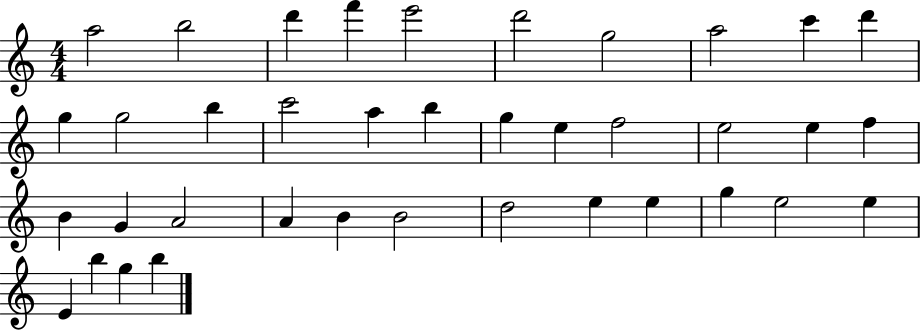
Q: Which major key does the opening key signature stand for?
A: C major